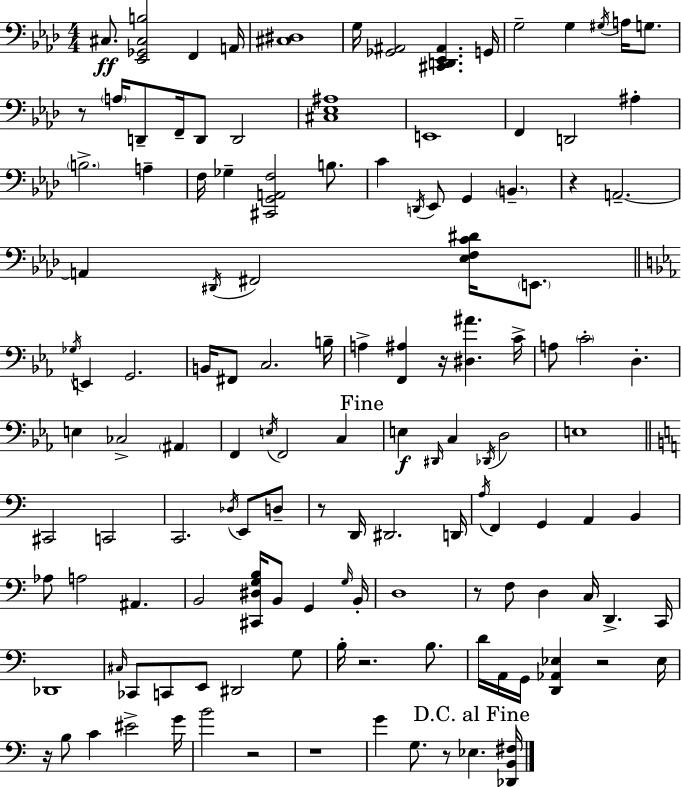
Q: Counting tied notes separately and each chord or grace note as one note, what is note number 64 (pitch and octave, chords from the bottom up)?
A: D#2